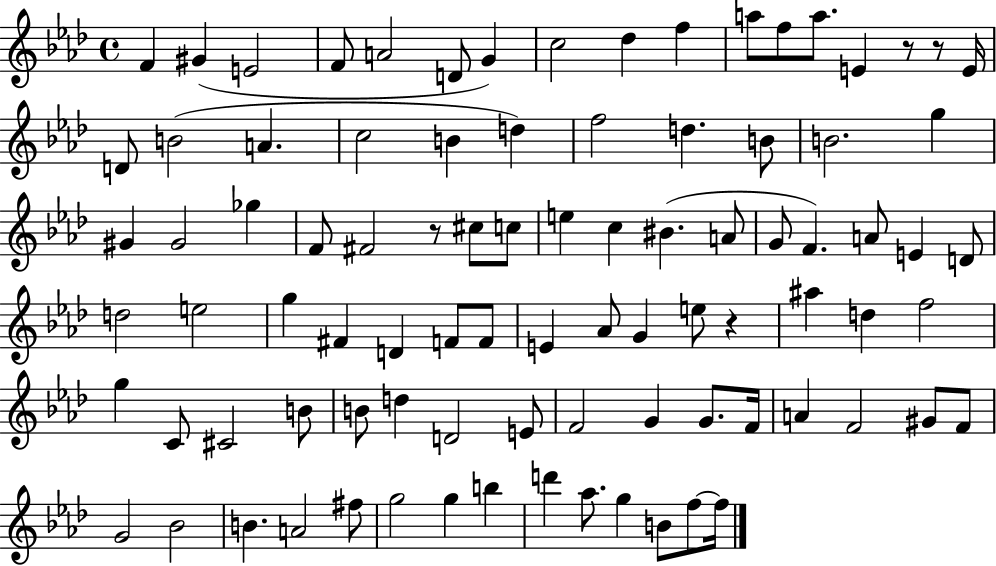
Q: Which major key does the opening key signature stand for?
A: Ab major